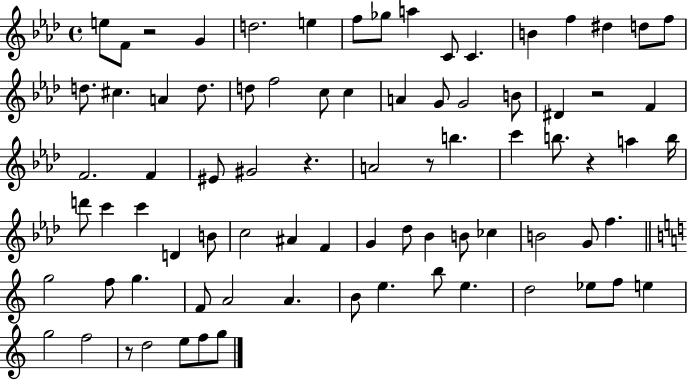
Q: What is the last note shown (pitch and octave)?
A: G5